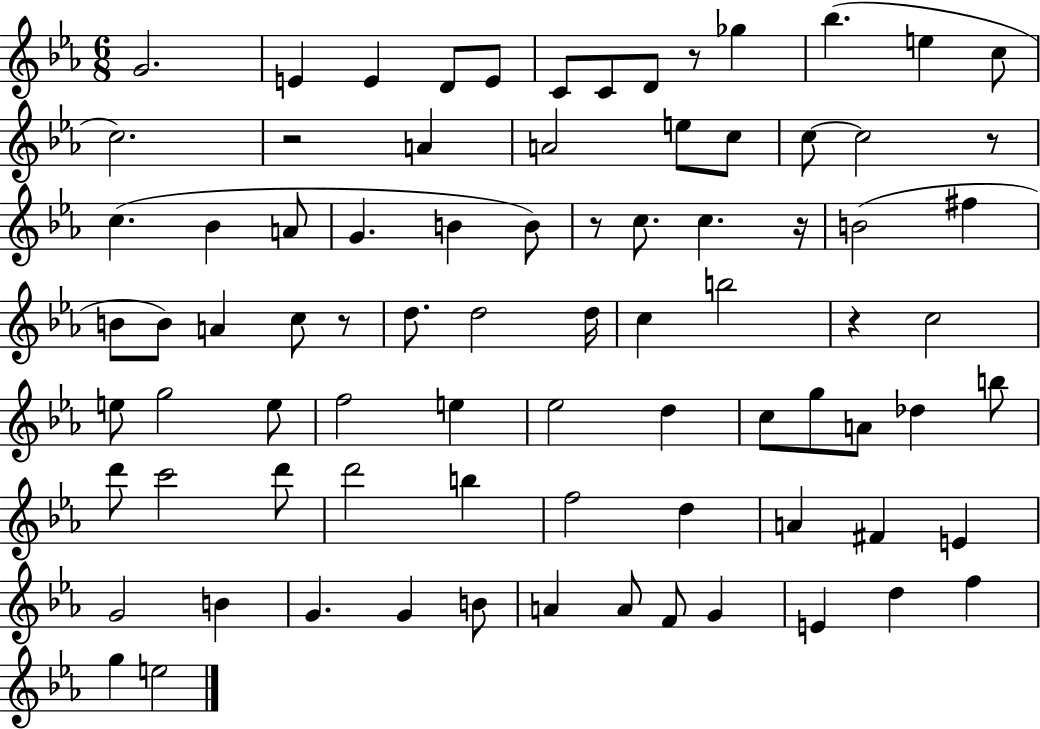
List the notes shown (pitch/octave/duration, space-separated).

G4/h. E4/q E4/q D4/e E4/e C4/e C4/e D4/e R/e Gb5/q Bb5/q. E5/q C5/e C5/h. R/h A4/q A4/h E5/e C5/e C5/e C5/h R/e C5/q. Bb4/q A4/e G4/q. B4/q B4/e R/e C5/e. C5/q. R/s B4/h F#5/q B4/e B4/e A4/q C5/e R/e D5/e. D5/h D5/s C5/q B5/h R/q C5/h E5/e G5/h E5/e F5/h E5/q Eb5/h D5/q C5/e G5/e A4/e Db5/q B5/e D6/e C6/h D6/e D6/h B5/q F5/h D5/q A4/q F#4/q E4/q G4/h B4/q G4/q. G4/q B4/e A4/q A4/e F4/e G4/q E4/q D5/q F5/q G5/q E5/h